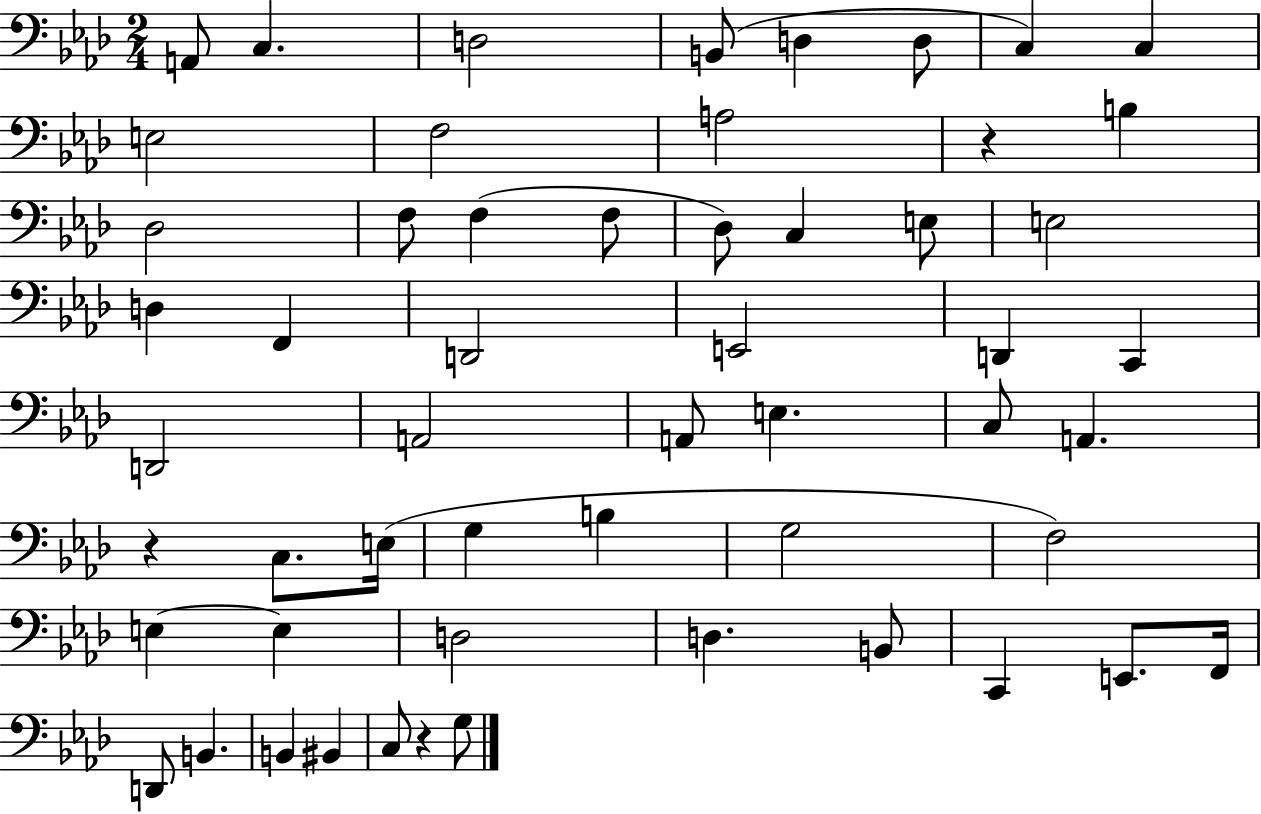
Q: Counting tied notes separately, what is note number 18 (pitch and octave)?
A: C3